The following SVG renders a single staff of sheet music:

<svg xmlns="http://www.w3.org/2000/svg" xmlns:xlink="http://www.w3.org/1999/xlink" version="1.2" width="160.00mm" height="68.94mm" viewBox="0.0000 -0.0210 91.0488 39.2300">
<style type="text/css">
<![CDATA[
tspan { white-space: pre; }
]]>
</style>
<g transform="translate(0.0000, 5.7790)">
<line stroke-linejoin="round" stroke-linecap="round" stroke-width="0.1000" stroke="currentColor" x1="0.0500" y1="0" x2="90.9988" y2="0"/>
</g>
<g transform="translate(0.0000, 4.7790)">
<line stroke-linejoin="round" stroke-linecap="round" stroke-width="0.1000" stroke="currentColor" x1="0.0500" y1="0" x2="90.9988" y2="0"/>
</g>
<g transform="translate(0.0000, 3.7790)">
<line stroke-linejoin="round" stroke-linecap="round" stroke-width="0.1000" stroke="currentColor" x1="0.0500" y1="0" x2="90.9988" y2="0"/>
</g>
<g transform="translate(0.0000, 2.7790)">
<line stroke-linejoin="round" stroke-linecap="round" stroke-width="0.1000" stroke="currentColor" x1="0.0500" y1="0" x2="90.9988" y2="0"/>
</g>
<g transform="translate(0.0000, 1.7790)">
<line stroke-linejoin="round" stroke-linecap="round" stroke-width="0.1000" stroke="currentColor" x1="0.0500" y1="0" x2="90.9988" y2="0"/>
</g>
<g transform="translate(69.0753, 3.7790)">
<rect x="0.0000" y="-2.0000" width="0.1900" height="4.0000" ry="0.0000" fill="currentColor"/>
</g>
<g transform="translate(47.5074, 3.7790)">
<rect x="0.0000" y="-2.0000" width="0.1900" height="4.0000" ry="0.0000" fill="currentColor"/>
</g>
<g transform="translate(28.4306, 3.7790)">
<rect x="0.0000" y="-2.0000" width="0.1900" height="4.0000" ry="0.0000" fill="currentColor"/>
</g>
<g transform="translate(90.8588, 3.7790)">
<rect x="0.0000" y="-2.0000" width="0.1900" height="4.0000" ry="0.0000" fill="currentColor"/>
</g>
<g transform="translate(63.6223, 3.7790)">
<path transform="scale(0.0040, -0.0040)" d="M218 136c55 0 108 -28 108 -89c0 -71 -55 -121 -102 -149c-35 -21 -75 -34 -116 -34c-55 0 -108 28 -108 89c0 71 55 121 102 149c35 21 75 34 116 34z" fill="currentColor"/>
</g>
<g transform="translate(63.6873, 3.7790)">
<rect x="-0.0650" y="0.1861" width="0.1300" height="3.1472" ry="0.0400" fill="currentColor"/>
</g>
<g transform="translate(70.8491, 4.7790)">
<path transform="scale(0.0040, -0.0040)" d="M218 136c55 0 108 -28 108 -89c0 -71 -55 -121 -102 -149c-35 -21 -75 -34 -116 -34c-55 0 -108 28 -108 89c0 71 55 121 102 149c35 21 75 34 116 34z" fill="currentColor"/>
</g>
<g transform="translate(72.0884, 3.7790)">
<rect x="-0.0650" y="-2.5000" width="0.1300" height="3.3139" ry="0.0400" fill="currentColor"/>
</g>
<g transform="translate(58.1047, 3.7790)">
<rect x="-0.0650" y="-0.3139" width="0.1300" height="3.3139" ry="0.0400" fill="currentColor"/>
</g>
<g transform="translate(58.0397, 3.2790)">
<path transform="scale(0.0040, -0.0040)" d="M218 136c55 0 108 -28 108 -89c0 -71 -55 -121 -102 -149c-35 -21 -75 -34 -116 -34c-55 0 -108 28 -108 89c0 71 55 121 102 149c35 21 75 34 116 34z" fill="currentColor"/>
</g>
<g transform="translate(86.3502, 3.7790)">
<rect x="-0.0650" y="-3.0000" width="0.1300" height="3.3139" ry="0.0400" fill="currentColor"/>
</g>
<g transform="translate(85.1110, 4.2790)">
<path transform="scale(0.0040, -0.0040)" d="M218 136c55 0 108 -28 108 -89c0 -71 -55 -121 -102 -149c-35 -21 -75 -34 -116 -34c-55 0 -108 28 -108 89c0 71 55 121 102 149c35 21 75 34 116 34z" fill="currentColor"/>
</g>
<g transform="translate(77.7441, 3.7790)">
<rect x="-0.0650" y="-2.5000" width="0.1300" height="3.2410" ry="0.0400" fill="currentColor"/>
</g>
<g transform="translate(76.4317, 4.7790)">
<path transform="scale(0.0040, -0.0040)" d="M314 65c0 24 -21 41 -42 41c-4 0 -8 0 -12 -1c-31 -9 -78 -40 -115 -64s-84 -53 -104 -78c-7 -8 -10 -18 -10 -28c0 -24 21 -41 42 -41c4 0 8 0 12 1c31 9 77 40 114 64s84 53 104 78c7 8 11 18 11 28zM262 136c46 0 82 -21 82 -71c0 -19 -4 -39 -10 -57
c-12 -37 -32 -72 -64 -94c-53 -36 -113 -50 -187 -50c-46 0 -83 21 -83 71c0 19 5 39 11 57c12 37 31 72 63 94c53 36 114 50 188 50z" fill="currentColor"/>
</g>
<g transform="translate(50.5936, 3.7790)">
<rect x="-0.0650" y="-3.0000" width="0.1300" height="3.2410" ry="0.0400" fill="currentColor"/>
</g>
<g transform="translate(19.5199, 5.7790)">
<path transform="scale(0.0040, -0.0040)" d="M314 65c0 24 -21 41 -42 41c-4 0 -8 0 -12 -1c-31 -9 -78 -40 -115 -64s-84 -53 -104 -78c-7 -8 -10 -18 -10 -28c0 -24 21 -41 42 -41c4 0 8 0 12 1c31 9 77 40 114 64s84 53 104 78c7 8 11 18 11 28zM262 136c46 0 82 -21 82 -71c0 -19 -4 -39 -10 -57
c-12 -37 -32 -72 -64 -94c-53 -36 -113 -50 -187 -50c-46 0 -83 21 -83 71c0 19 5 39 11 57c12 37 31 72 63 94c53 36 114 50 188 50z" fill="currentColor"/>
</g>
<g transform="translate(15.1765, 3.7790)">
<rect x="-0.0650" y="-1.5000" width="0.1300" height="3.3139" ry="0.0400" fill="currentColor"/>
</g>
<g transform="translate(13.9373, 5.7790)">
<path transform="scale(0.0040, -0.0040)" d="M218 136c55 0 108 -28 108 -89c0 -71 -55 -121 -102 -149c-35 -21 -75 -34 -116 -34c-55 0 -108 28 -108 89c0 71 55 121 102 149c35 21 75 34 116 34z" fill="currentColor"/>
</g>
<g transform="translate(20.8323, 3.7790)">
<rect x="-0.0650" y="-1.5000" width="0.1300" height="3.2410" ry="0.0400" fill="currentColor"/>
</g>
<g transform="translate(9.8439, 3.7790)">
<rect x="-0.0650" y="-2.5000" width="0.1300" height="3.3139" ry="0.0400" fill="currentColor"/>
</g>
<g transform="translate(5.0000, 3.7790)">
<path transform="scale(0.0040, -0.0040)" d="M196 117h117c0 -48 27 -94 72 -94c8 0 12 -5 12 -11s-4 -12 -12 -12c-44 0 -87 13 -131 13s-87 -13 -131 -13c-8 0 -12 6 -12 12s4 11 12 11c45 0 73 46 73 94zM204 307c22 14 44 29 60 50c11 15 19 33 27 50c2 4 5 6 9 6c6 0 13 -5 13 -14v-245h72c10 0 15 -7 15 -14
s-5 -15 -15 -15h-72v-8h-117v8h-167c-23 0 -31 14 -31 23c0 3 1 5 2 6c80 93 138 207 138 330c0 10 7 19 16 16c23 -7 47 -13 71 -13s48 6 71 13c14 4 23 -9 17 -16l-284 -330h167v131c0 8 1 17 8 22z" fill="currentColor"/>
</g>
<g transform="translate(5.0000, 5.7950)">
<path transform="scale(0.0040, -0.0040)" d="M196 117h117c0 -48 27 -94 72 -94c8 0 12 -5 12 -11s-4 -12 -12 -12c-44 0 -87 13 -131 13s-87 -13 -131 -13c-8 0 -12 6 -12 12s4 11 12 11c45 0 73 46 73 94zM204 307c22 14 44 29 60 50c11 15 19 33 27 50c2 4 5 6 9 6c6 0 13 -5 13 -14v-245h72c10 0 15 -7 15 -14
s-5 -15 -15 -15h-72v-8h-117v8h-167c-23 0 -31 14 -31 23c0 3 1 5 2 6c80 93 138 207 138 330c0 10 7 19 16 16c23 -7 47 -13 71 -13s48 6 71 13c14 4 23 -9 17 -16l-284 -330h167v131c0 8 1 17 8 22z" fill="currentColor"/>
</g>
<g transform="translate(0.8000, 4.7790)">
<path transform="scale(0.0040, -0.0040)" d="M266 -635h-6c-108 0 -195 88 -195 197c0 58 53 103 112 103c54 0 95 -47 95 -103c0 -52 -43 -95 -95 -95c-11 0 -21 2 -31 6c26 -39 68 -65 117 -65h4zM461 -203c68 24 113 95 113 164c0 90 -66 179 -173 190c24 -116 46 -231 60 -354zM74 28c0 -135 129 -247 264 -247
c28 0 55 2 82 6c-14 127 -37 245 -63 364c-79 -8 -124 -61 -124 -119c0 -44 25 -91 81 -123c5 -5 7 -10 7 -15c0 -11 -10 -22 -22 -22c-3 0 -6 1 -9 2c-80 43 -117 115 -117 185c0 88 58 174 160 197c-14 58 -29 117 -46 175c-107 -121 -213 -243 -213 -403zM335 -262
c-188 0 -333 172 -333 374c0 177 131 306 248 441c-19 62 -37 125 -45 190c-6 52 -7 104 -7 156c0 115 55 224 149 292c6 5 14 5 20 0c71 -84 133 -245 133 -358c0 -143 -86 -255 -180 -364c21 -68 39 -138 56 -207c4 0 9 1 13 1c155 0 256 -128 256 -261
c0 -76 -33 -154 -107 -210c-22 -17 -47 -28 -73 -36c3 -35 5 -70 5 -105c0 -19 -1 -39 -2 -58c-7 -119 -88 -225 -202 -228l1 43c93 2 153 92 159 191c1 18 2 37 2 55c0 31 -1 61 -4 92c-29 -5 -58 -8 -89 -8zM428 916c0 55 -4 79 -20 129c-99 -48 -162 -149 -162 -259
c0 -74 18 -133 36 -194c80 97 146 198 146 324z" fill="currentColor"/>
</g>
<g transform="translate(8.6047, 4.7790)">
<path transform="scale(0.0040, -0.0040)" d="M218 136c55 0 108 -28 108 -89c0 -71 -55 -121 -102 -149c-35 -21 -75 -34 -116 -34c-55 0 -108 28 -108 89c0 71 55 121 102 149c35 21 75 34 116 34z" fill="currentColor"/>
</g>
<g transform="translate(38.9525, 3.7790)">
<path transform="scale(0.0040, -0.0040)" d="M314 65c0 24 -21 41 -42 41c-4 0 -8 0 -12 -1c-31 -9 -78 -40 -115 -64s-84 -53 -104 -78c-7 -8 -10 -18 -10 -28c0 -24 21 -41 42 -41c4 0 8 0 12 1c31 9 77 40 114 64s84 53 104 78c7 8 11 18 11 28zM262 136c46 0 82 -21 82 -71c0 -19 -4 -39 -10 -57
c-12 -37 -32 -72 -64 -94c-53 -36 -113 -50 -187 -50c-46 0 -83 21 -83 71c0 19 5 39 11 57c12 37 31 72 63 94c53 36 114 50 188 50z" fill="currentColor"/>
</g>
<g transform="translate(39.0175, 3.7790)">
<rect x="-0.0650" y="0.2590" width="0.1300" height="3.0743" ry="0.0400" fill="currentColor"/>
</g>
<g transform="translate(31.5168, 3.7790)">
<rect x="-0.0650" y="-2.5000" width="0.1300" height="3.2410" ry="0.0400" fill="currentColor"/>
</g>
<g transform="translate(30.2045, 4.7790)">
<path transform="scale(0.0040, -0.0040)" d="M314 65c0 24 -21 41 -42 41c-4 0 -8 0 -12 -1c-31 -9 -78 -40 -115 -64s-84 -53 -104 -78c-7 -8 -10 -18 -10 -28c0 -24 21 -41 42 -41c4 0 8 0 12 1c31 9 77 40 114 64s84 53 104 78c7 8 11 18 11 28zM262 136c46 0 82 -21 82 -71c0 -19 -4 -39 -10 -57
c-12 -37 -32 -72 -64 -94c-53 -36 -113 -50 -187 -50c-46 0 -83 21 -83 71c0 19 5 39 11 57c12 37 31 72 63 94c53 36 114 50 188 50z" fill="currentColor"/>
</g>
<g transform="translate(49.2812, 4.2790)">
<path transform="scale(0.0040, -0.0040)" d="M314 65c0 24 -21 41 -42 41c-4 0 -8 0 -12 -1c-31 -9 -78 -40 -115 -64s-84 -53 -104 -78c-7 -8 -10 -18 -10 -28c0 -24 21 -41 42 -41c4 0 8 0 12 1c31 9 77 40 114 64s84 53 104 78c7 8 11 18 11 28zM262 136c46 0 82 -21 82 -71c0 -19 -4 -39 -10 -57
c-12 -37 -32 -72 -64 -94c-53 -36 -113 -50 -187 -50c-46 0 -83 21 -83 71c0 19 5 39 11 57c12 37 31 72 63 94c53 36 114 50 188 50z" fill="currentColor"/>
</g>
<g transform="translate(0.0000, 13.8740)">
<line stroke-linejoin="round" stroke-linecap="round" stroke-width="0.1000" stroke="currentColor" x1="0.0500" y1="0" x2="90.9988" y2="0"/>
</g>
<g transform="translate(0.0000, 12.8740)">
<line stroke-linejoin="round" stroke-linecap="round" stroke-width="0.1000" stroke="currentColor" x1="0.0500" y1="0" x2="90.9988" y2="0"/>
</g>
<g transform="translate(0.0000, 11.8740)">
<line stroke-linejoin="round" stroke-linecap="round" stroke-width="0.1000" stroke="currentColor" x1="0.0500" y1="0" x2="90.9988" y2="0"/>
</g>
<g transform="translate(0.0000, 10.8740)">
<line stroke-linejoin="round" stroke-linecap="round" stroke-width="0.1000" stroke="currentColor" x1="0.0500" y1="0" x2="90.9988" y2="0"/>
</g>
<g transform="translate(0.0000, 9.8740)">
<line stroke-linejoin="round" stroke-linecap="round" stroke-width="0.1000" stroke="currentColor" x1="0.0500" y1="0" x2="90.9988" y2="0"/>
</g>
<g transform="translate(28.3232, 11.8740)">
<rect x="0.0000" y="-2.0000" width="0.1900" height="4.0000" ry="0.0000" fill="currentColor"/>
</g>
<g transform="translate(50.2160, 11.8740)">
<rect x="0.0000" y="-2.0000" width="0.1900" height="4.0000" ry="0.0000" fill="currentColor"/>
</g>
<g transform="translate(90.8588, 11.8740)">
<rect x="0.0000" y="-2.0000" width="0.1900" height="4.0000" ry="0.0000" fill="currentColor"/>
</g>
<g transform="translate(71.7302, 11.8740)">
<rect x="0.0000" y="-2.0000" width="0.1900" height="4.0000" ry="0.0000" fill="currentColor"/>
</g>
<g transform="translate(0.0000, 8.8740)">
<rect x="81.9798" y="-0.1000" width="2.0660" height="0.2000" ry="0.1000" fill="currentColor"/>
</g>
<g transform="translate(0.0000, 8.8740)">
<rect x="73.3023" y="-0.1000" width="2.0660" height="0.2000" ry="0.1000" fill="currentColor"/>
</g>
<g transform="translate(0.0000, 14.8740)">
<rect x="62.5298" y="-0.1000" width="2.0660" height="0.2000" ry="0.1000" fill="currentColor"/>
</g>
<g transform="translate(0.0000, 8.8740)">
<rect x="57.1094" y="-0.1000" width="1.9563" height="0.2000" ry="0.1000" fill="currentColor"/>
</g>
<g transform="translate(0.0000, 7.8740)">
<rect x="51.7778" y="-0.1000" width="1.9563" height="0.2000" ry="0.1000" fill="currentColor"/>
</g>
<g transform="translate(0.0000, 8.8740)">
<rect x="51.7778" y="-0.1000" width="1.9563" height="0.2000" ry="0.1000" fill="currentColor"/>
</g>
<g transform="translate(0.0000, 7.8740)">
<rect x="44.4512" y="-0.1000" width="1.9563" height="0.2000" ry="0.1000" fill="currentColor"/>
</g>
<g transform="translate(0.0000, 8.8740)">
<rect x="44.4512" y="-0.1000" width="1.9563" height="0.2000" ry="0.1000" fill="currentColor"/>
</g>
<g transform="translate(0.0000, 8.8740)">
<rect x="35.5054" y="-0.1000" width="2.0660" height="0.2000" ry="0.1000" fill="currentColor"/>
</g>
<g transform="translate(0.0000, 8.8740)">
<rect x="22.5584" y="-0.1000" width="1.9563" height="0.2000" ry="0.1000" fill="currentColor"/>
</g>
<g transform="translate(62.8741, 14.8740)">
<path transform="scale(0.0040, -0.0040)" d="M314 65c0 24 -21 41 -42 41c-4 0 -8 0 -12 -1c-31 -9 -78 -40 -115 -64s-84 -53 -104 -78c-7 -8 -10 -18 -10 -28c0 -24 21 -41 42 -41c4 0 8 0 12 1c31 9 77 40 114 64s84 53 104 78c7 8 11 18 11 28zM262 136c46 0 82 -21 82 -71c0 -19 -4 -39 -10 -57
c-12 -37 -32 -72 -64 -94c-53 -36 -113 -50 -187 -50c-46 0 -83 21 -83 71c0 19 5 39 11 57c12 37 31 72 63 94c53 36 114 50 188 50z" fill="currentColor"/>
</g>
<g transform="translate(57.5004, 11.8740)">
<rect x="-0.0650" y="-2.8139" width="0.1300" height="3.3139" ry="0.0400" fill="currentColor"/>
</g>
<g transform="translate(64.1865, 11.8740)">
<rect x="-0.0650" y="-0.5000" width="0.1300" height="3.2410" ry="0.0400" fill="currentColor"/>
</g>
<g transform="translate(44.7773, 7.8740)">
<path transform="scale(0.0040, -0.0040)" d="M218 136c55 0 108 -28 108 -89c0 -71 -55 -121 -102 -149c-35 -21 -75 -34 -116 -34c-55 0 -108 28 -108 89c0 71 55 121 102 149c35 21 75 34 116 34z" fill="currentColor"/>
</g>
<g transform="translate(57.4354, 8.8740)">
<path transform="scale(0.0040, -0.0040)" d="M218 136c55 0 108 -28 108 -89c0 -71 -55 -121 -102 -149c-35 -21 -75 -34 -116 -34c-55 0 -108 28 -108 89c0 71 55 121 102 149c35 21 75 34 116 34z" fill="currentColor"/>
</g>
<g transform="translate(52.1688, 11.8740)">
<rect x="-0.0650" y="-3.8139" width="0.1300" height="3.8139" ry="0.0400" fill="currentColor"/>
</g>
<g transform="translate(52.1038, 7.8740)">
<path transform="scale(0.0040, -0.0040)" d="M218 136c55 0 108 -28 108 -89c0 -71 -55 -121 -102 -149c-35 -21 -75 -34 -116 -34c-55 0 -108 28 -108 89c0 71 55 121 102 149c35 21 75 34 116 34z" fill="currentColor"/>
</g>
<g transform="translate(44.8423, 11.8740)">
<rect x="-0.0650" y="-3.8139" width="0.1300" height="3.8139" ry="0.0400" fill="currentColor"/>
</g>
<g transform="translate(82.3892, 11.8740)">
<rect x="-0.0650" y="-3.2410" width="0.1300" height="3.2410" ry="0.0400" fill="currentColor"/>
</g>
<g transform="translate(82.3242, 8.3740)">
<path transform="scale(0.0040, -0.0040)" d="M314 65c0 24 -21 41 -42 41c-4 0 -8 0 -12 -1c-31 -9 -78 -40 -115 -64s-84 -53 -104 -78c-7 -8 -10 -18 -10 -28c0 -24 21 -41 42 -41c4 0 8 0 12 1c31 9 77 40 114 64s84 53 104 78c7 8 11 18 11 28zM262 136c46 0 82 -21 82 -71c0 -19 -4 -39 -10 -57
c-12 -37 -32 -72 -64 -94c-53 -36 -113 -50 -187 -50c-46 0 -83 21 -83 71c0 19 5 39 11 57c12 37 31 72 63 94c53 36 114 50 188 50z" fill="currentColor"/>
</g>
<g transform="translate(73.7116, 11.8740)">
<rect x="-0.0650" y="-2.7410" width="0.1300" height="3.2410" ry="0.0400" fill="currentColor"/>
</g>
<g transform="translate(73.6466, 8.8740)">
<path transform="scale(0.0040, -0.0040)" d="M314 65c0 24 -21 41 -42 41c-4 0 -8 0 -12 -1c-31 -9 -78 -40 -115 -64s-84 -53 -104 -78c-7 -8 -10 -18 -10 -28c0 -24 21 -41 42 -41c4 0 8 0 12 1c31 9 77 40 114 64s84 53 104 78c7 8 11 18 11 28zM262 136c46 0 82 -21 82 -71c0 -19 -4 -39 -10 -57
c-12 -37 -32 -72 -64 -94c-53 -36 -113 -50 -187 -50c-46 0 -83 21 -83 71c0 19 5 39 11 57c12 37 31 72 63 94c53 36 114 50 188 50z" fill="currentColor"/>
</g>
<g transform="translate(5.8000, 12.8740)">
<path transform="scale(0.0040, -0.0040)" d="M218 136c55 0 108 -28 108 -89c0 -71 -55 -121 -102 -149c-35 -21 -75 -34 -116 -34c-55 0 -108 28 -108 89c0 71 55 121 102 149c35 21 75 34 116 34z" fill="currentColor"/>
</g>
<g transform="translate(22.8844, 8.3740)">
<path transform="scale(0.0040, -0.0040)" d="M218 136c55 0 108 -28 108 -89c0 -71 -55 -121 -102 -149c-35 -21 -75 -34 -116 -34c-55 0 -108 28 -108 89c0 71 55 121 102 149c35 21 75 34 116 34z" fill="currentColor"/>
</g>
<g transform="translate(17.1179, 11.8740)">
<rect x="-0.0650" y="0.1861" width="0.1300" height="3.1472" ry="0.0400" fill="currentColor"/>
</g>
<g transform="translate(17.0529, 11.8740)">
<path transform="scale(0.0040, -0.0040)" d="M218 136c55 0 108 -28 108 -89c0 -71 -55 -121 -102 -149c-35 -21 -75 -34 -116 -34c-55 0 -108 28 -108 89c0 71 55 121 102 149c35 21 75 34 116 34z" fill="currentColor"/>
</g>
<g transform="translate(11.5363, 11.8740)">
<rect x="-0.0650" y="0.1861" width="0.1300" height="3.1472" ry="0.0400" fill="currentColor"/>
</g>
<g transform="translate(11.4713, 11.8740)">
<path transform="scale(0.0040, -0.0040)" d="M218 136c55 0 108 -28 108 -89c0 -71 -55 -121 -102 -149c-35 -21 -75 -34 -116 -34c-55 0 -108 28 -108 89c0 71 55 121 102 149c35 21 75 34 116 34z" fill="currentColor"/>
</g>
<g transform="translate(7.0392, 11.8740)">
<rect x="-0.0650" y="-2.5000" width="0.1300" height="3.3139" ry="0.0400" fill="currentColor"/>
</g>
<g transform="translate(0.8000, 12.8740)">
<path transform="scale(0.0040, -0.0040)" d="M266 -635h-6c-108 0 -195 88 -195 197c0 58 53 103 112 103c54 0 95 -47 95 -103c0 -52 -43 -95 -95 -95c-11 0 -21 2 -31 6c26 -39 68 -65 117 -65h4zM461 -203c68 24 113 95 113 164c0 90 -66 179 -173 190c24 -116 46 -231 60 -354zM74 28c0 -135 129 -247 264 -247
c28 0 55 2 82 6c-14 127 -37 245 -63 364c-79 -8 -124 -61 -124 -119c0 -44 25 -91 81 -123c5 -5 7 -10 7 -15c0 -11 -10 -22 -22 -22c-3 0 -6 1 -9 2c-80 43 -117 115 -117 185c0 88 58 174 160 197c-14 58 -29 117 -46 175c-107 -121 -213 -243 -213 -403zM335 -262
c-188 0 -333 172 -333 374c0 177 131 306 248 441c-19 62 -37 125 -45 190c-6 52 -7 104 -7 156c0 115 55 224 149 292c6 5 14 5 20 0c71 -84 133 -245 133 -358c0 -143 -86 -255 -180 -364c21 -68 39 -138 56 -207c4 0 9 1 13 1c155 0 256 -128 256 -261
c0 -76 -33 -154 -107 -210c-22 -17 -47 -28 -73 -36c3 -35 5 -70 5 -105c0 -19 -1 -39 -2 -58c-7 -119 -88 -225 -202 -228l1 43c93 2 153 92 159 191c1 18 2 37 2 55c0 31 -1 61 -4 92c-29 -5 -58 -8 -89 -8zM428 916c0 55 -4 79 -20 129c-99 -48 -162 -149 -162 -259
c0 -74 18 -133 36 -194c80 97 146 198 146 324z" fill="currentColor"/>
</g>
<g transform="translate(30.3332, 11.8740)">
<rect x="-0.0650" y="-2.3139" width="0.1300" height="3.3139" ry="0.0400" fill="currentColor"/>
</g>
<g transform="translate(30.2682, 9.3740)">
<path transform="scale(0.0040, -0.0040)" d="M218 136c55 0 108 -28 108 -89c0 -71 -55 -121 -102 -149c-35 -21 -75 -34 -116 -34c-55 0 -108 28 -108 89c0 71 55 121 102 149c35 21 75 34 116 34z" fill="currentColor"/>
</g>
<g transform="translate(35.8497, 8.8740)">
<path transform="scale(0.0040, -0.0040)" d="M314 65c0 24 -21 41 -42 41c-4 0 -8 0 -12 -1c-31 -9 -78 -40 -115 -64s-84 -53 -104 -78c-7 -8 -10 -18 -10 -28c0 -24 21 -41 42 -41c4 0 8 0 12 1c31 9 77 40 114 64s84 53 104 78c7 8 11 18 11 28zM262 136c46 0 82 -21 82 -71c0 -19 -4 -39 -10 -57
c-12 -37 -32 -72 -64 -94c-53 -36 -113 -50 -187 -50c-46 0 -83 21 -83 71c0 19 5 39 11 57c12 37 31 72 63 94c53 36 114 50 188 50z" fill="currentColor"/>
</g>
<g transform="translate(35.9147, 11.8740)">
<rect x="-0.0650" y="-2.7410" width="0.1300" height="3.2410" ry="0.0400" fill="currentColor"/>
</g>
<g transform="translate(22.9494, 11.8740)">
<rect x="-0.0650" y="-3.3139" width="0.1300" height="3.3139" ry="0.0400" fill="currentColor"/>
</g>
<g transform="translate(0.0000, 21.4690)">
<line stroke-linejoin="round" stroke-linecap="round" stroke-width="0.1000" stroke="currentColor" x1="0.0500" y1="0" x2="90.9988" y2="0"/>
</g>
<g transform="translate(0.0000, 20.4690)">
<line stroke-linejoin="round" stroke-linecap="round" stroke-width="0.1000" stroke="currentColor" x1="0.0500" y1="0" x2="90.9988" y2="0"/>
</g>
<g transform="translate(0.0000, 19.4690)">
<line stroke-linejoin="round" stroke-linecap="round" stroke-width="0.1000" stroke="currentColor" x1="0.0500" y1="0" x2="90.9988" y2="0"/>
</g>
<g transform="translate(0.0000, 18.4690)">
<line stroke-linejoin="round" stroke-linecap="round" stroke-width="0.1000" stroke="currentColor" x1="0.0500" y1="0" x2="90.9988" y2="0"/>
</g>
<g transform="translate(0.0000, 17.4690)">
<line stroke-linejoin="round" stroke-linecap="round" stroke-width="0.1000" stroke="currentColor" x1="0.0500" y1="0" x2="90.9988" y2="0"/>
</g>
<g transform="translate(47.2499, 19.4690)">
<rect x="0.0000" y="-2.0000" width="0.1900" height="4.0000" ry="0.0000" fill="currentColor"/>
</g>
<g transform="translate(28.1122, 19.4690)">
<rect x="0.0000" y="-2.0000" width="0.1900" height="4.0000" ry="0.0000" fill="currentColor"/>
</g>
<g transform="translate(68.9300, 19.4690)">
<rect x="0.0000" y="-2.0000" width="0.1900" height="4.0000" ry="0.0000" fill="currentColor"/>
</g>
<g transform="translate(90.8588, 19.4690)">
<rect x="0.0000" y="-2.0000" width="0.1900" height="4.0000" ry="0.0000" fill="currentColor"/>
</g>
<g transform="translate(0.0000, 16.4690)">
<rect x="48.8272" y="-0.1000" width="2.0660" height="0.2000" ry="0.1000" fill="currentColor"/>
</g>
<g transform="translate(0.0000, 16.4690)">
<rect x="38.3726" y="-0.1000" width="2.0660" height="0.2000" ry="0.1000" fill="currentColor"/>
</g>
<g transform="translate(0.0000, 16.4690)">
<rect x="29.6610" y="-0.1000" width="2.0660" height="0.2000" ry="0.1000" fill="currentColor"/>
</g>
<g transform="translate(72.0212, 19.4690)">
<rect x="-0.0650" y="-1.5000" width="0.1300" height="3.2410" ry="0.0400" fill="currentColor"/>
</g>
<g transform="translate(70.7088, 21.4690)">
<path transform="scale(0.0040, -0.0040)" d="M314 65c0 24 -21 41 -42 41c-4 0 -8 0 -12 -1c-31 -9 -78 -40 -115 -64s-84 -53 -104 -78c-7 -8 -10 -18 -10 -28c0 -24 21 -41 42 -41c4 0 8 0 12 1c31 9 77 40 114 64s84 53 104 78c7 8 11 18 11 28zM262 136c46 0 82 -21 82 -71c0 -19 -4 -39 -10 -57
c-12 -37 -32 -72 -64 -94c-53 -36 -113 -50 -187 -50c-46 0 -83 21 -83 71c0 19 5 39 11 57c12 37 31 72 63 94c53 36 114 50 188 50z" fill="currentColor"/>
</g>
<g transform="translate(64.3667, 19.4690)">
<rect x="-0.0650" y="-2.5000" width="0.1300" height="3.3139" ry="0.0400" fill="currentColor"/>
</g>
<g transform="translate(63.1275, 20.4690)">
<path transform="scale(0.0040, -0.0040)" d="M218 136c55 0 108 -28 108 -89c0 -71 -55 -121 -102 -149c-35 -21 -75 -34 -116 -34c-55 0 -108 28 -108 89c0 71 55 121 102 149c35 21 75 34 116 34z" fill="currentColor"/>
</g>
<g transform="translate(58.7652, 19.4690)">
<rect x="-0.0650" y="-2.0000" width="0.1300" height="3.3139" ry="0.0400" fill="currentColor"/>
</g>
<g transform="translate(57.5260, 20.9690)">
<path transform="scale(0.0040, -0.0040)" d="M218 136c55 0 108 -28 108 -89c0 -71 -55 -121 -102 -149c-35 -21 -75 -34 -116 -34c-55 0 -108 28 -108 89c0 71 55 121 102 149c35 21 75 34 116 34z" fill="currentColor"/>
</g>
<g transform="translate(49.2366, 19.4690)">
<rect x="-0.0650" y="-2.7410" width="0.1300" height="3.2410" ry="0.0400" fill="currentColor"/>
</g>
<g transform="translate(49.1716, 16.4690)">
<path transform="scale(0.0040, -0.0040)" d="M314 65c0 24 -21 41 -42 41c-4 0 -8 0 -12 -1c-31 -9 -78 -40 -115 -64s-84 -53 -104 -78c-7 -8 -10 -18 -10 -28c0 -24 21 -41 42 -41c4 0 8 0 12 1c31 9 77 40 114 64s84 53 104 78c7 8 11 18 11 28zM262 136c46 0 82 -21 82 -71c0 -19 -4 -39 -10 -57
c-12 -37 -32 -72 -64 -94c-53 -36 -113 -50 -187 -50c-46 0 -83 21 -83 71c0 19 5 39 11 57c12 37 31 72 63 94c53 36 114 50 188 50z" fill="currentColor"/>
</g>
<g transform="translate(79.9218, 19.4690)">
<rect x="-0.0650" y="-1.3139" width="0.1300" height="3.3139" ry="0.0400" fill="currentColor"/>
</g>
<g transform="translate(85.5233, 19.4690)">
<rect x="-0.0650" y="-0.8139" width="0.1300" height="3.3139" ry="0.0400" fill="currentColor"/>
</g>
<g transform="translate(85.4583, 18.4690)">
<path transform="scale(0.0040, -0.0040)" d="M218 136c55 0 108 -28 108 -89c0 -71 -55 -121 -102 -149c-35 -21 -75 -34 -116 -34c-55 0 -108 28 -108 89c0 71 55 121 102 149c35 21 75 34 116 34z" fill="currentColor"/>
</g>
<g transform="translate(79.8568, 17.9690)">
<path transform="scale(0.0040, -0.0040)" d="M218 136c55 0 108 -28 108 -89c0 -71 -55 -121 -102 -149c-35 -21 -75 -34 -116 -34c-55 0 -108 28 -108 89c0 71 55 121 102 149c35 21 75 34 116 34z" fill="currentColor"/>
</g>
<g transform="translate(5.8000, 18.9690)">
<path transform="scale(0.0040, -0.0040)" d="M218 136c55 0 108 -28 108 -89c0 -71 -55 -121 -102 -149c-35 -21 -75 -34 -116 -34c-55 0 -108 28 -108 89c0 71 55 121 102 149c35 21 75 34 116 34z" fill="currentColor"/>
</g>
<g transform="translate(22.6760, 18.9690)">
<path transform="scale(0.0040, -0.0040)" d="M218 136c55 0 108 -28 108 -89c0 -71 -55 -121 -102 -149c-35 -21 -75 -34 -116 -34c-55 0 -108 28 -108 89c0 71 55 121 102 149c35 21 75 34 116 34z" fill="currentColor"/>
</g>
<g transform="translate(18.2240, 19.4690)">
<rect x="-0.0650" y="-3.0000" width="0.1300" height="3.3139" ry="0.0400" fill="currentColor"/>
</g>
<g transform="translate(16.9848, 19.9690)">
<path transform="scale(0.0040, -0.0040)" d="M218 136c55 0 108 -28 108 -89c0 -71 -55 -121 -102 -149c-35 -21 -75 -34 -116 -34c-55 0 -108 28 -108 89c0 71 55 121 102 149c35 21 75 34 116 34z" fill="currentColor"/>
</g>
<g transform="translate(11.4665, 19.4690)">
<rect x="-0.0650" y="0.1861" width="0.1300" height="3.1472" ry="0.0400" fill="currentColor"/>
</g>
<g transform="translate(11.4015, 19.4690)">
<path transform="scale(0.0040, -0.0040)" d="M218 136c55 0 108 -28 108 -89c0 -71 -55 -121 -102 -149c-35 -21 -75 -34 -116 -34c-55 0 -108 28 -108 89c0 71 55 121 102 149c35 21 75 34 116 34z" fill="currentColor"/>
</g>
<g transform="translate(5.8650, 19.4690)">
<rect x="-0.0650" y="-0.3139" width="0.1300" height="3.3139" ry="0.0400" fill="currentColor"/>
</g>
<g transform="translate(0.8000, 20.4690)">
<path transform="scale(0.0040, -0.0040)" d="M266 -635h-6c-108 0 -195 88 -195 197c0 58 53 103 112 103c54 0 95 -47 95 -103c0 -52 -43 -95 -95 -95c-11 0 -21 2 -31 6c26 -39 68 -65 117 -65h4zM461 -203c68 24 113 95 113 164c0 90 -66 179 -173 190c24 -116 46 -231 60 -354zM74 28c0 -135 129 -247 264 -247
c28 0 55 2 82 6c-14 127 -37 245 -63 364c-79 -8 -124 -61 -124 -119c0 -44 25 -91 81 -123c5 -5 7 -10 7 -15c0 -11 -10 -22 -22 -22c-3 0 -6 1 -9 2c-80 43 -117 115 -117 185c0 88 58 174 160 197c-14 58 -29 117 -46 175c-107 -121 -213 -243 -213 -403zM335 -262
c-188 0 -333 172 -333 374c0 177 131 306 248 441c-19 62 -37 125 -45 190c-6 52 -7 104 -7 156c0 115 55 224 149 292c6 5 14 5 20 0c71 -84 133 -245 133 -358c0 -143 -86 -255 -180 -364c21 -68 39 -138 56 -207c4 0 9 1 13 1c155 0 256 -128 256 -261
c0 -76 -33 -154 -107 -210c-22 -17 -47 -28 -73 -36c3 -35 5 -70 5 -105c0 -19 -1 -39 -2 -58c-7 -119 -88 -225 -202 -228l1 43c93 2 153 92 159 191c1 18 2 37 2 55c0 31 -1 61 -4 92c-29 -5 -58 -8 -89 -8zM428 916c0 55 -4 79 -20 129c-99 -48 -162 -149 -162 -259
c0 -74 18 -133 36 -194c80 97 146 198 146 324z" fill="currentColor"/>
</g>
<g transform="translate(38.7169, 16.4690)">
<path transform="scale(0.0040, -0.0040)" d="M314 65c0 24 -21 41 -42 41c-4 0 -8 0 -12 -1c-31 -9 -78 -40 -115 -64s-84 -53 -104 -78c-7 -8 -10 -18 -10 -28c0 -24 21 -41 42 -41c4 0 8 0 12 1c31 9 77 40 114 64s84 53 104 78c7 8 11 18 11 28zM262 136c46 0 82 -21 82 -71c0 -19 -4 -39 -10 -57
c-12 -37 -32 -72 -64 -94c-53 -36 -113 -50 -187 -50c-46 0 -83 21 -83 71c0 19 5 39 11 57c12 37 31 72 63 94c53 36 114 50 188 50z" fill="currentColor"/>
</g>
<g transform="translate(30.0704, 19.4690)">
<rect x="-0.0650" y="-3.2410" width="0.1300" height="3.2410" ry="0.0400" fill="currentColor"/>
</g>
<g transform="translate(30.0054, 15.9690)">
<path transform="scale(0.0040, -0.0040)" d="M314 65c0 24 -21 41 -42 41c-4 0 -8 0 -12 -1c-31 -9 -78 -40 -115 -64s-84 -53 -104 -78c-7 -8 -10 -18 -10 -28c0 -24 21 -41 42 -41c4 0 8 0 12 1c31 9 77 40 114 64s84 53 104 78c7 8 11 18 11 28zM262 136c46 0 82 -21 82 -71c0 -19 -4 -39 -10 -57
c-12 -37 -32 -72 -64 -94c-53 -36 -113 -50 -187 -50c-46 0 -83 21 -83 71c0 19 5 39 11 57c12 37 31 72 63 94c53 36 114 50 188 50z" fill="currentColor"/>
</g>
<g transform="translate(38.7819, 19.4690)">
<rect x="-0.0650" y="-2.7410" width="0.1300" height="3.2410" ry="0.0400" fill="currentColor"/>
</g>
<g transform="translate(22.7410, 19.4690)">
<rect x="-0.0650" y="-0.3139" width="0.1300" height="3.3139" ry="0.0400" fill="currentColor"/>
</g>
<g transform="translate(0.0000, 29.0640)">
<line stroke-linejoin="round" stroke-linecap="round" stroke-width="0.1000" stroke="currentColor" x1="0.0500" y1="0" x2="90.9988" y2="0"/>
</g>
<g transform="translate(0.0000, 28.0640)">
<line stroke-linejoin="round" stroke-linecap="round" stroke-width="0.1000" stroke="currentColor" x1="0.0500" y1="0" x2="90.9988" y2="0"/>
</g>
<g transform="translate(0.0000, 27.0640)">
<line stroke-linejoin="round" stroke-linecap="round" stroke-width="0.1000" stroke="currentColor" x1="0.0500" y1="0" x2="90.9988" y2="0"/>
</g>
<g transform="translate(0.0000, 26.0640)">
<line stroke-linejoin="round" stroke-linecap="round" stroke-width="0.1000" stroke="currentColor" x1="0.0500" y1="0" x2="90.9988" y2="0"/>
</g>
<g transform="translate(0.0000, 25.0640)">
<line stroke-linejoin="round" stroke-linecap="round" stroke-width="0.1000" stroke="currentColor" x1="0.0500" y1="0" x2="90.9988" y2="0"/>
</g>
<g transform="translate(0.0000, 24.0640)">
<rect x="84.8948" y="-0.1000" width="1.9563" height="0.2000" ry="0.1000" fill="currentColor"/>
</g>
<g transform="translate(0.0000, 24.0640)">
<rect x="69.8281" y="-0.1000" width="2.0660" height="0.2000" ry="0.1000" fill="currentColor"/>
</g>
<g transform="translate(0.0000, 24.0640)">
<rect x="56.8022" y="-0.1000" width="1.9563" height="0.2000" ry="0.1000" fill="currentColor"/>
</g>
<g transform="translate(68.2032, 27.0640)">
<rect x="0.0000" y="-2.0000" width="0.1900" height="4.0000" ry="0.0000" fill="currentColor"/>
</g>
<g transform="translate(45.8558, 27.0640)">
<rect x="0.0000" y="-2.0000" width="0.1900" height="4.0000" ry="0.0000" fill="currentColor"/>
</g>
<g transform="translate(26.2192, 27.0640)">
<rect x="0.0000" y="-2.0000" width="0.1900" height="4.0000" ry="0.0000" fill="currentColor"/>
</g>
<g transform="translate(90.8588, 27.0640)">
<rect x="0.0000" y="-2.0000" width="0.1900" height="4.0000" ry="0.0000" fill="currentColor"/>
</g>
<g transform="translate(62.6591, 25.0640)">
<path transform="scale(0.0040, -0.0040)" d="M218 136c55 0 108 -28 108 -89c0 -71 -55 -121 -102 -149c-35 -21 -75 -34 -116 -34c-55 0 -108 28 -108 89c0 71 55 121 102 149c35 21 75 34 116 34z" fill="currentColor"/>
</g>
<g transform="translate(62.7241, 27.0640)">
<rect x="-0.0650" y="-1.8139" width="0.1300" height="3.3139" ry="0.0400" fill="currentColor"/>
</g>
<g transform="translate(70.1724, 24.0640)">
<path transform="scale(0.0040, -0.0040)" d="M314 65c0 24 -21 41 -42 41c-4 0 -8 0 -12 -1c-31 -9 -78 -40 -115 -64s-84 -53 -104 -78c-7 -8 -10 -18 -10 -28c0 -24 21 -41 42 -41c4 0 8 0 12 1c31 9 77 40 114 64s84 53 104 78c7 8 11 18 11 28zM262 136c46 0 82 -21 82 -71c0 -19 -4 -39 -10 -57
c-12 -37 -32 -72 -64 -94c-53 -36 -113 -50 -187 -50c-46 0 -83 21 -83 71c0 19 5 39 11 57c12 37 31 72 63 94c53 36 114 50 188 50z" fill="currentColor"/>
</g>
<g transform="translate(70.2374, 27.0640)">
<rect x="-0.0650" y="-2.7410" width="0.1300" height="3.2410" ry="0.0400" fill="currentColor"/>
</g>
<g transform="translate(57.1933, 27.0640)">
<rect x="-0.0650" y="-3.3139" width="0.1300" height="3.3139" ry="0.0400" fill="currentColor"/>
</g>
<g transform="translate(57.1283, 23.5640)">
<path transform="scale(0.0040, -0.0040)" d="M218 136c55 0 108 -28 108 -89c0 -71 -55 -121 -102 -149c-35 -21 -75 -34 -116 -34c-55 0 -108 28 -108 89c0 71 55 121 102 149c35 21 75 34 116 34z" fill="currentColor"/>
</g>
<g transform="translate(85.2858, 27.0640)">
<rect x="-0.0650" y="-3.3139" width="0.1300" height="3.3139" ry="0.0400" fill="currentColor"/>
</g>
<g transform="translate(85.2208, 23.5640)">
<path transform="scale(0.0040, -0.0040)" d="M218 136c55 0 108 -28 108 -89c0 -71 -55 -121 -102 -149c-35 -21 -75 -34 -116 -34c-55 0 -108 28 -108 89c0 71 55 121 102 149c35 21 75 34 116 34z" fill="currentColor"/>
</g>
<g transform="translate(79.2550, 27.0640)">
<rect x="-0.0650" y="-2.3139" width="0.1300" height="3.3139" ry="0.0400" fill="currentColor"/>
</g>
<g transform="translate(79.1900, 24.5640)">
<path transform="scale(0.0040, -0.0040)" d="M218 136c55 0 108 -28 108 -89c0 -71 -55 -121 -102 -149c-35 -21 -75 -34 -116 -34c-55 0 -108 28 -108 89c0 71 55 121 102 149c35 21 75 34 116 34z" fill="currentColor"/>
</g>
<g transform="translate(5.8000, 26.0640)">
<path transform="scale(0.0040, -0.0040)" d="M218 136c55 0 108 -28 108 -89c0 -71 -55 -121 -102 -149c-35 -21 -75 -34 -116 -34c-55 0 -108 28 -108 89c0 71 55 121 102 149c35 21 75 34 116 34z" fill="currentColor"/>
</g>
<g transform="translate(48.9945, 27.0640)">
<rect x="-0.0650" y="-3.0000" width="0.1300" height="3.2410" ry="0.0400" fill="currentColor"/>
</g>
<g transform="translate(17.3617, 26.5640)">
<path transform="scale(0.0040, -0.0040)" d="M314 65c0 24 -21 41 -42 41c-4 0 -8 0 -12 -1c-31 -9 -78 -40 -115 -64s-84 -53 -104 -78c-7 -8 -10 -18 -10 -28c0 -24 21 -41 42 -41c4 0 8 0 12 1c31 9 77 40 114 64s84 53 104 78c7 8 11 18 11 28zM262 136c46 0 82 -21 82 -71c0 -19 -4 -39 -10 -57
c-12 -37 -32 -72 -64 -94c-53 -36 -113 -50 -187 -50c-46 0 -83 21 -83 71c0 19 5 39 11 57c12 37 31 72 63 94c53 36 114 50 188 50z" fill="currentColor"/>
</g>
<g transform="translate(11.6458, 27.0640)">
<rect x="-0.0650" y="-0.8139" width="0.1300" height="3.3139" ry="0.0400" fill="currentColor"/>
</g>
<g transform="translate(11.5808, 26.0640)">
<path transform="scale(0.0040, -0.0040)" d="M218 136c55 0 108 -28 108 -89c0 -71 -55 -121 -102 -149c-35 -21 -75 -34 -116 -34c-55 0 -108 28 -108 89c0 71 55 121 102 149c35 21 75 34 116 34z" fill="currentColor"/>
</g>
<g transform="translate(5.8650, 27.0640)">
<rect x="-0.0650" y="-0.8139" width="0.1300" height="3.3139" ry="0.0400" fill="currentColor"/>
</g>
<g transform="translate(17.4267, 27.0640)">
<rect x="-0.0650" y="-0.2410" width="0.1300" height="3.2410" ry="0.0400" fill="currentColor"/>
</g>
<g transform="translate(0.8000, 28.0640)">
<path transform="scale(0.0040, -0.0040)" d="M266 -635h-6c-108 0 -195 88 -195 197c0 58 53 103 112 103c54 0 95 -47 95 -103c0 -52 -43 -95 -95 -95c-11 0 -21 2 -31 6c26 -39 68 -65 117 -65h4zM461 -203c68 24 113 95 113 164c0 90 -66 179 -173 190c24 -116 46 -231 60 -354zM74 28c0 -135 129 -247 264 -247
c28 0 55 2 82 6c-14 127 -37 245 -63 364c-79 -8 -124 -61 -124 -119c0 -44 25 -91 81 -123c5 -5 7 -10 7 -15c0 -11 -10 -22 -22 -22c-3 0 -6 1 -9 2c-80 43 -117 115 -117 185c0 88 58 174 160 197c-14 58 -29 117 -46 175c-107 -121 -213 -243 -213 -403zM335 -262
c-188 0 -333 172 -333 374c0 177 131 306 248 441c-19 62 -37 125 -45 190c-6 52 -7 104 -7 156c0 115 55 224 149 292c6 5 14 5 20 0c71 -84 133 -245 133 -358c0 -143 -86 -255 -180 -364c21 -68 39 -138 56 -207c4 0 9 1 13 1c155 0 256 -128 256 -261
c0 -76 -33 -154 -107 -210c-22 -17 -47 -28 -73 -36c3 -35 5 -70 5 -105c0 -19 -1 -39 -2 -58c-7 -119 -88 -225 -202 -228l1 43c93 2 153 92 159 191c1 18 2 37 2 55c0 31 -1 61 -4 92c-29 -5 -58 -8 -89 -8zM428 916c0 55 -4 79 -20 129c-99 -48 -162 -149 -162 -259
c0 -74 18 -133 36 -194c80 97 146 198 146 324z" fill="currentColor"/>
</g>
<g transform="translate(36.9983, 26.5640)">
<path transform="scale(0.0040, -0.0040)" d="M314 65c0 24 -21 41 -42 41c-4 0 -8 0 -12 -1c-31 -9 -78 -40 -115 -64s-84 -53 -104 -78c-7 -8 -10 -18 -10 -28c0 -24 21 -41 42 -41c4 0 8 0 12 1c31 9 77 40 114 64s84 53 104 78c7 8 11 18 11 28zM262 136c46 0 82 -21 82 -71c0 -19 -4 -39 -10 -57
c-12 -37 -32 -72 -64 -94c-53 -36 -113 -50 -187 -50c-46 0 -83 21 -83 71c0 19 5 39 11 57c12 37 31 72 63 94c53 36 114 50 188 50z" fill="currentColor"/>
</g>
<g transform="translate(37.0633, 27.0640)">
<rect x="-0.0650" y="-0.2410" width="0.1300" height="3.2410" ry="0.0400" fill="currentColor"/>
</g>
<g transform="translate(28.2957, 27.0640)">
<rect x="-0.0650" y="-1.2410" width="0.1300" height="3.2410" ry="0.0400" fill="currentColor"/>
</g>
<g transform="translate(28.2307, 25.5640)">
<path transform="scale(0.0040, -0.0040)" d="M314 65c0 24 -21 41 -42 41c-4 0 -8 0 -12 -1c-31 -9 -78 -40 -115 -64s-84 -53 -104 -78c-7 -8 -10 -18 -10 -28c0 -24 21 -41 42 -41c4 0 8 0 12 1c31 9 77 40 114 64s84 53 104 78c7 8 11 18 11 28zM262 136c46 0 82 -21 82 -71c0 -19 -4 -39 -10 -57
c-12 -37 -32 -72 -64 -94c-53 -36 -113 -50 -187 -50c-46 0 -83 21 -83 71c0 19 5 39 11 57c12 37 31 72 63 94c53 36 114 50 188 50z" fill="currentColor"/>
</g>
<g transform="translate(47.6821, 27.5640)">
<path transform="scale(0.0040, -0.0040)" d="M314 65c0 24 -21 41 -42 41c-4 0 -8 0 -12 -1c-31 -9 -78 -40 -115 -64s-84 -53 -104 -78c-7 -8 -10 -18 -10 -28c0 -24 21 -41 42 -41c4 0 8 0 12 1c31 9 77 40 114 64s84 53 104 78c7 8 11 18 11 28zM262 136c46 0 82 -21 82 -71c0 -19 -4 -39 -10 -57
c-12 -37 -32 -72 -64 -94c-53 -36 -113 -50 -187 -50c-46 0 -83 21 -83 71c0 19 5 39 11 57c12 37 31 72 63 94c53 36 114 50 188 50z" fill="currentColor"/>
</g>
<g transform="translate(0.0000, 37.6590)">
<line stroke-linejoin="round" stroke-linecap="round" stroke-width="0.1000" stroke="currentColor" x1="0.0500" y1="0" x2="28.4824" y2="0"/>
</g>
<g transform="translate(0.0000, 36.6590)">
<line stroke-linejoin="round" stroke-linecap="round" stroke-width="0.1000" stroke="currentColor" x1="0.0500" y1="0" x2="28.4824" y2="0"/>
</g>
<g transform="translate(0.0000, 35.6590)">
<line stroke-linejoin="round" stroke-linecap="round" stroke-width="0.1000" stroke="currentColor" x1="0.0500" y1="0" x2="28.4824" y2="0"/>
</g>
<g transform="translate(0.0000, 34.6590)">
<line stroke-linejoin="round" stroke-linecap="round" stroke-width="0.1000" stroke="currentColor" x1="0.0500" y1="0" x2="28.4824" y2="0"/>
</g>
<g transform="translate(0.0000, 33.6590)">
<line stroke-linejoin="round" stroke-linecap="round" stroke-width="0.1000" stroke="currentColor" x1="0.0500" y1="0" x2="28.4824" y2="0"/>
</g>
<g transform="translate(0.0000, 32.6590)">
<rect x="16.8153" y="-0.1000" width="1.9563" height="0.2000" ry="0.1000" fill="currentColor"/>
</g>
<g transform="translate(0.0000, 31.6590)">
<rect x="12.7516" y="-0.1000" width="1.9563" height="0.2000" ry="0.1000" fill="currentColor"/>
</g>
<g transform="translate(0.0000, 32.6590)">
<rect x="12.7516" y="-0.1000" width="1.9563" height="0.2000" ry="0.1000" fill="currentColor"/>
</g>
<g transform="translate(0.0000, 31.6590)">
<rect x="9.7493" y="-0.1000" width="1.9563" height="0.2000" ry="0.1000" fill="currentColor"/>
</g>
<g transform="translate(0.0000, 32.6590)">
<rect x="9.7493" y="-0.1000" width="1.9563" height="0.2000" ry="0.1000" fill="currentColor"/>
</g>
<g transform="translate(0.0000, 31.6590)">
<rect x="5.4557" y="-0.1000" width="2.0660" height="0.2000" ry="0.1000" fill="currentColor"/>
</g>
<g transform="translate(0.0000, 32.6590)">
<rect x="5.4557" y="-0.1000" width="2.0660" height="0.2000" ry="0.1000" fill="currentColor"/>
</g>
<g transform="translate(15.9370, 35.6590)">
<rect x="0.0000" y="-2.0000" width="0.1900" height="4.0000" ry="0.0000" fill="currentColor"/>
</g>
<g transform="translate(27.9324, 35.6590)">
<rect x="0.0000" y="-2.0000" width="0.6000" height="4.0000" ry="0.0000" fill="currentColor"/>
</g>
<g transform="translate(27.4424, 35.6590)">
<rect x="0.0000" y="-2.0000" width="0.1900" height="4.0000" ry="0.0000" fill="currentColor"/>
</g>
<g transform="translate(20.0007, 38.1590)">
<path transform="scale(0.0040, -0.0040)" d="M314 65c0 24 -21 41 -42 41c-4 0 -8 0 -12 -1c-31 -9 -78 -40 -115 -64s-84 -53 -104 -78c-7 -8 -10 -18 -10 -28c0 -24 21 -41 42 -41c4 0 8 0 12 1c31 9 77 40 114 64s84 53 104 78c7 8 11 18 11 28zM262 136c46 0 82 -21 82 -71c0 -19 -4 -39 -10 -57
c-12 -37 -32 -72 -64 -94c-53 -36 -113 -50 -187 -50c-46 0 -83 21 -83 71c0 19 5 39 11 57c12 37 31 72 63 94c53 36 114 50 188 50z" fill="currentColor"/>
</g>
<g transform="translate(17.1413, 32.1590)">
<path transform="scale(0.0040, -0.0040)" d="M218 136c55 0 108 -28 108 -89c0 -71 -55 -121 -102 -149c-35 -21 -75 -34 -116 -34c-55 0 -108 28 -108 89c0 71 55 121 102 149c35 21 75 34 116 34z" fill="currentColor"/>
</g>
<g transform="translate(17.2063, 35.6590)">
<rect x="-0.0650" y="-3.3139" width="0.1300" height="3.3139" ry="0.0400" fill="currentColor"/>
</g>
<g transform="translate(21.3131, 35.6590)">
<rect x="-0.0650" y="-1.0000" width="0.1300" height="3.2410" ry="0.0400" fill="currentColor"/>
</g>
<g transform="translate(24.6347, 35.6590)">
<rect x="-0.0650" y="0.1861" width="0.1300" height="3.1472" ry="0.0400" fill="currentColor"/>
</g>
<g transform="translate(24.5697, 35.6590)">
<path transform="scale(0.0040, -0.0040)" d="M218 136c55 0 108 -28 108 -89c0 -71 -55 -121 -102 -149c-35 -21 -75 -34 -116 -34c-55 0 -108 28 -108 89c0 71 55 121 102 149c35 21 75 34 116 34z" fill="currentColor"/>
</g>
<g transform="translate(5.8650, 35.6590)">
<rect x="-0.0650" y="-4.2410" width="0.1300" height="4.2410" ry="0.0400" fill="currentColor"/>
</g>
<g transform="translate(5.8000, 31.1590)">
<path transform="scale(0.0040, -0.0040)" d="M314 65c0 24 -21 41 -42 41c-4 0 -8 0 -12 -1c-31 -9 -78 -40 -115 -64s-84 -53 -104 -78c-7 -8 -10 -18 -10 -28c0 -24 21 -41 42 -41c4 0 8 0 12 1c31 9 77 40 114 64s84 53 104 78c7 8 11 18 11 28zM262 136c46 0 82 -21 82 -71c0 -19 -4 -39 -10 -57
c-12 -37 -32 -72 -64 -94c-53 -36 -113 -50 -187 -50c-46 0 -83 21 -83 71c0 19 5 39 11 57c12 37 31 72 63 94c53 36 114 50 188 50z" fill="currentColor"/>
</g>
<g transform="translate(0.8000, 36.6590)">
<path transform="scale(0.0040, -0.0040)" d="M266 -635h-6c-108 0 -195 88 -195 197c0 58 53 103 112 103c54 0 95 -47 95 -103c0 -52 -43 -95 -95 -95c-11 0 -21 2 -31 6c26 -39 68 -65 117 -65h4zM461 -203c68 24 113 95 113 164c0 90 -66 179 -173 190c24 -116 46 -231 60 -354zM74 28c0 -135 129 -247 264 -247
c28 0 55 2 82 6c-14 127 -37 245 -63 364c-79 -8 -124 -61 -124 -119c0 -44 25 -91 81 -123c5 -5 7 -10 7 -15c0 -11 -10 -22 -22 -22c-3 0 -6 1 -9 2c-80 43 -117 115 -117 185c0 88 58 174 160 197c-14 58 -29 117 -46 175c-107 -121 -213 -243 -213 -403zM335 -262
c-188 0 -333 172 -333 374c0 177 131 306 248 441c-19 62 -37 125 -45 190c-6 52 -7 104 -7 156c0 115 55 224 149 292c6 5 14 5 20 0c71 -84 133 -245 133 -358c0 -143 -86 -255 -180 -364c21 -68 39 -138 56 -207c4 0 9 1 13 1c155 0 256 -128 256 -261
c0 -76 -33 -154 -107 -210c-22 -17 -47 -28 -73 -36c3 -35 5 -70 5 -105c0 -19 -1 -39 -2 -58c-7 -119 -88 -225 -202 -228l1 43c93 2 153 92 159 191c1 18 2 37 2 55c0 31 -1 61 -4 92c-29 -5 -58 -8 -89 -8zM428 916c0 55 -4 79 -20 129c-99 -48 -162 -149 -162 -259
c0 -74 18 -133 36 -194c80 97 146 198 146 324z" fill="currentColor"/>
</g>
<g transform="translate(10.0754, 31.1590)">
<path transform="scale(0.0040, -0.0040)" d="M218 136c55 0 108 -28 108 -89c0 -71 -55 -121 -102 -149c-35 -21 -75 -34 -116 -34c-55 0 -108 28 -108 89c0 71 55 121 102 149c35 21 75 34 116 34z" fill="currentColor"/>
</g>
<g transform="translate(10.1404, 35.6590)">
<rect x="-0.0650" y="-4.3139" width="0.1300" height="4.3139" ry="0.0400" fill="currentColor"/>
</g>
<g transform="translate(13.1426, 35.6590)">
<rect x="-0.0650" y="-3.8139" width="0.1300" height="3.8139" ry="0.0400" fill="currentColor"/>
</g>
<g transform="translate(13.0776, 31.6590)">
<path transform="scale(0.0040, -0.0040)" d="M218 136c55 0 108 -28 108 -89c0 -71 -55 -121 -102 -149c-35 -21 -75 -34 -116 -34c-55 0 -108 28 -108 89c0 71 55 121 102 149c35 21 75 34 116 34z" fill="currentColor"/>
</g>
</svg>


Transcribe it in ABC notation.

X:1
T:
M:4/4
L:1/8
K:C
G2 E2 E4 | G4 B4 | A4 c2 B2 | G2 G4 A2 |
G2 B2 B2 b2 | g2 a4 c'2 | c'2 a2 C4 | a4 b4 |
c2 B2 A2 c2 | b4 a4 | a4 F2 G2 | E4 e2 d2 |
d2 d2 c4 | e4 c4 | A4 b2 f2 | a4 g2 b2 |
d'4 d'2 c'2 | b2 D4 B2 |]